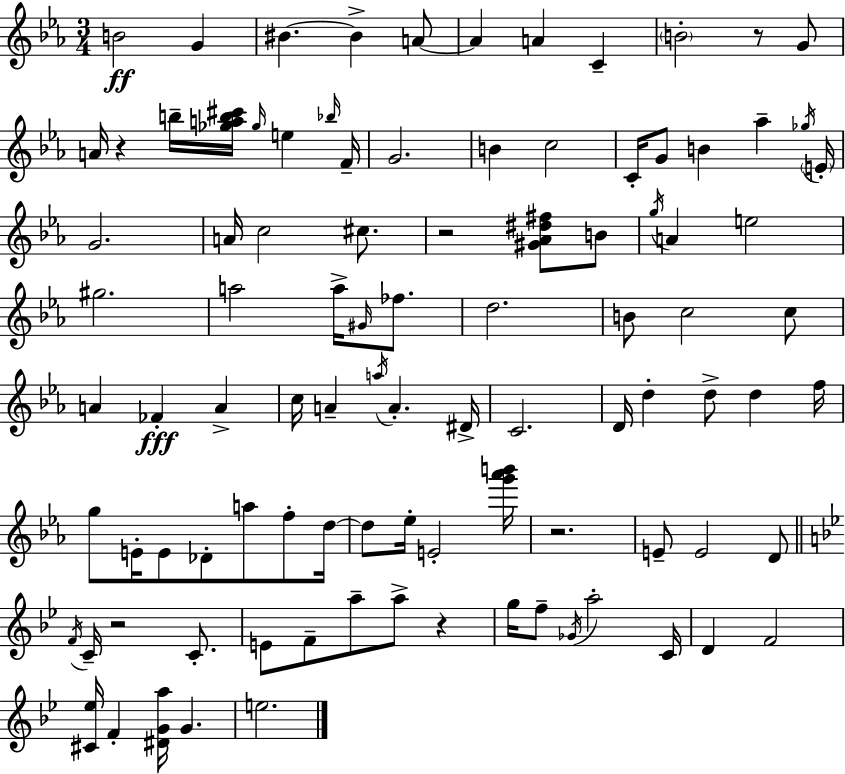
{
  \clef treble
  \numericTimeSignature
  \time 3/4
  \key ees \major
  b'2\ff g'4 | bis'4.~ bis'4-> a'8~ | a'4 a'4 c'4-- | \parenthesize b'2-. r8 g'8 | \break a'16 r4 b''16-- <ges'' a'' b'' cis'''>16 \grace { ges''16 } e''4 \grace { bes''16 } f'16-- | g'2. | b'4 c''2 | c'16-. g'8 b'4 aes''4-- \acciaccatura { ges''16 } \parenthesize e'16-. | \break g'2. | a'16 c''2 cis''8. | r2 <gis' aes' dis'' fis''>8 b'8 | \acciaccatura { g''16 } a'4 e''2 | \break gis''2. | a''2 a''16-> \grace { gis'16 } fes''8. | d''2. | b'8 c''2 c''8 | \break a'4 fes'4-.\fff a'4-> | c''16 a'4-- \acciaccatura { a''16 } a'4.-. dis'16-> | c'2. | d'16 d''4-. d''8-> d''4 f''16 | \break g''8 e'16-. e'8 des'8-. a''8 f''8-. d''16~ | d''8 ees''16-. e'2-. <g''' aes''' b'''>16 | r2. | e'8-- e'2 d'8 | \break \bar "||" \break \key bes \major \acciaccatura { f'16 } c'16-- r2 c'8.-. | e'8 f'8-- a''8-- a''8-> r4 | g''16 f''8-- \acciaccatura { ges'16 } a''2-. c'16 | d'4 f'2 | \break <cis' ees''>16 f'4-. <dis' g' a''>16 g'4. | e''2. | \bar "|."
}